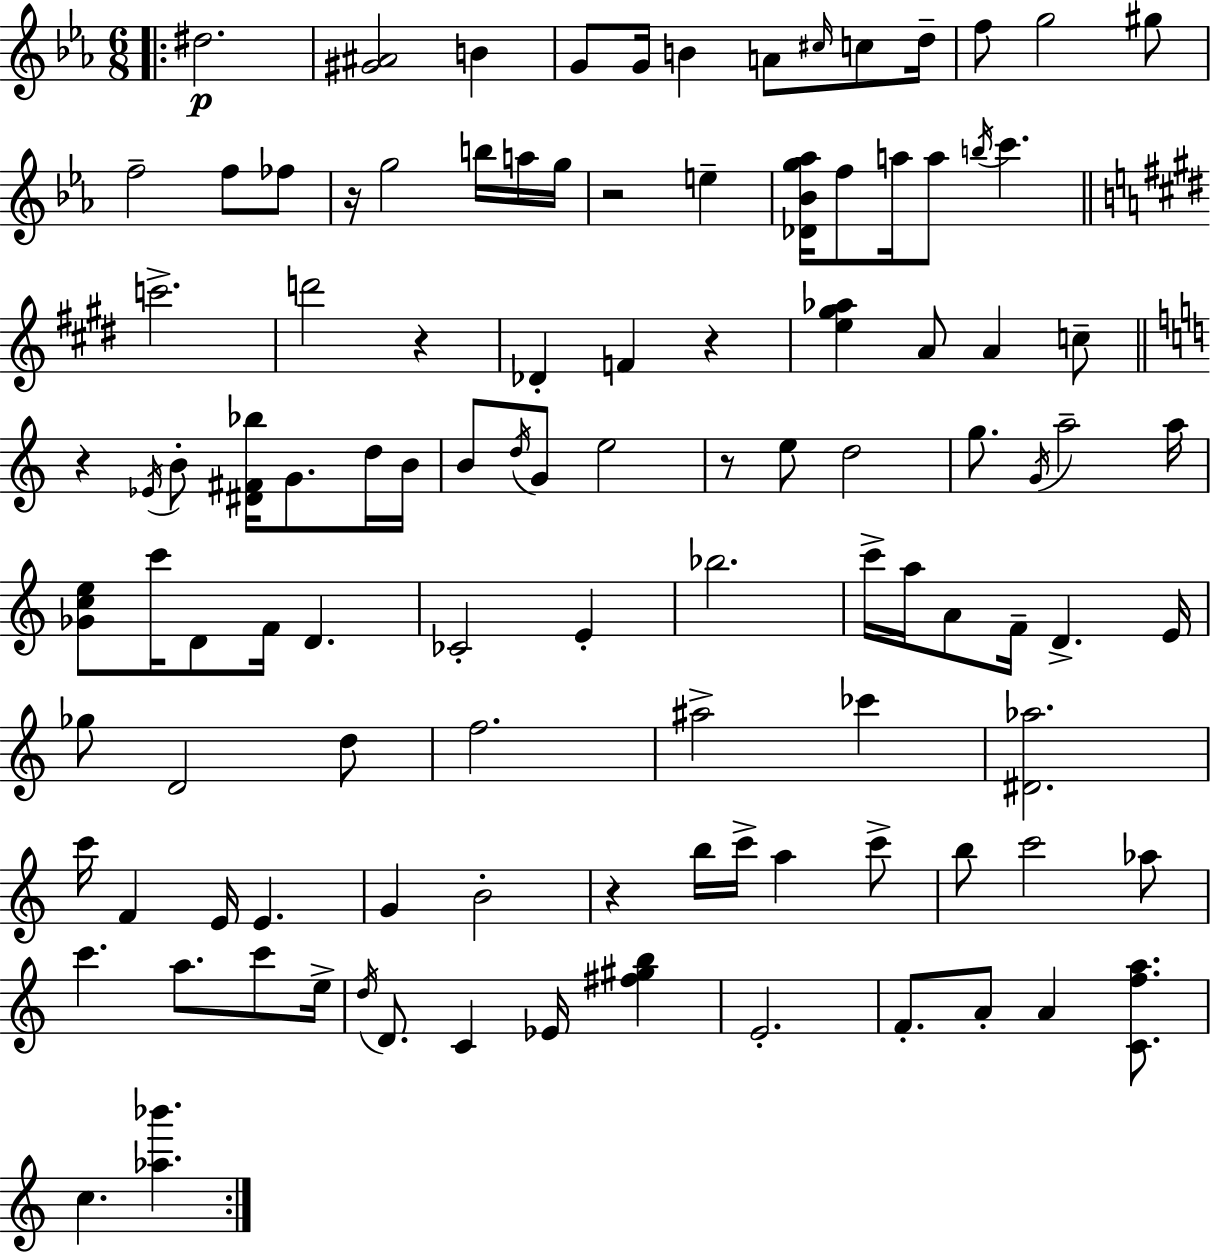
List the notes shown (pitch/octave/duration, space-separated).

D#5/h. [G#4,A#4]/h B4/q G4/e G4/s B4/q A4/e {C#5/s} C5/e D5/s F5/e G5/h G#5/e F5/h F5/e Fb5/e R/s G5/h B5/s A5/s G5/s R/h E5/q [Db4,Bb4,G5,Ab5]/s F5/e A5/s A5/e {B5/s} C6/q. C6/h. D6/h R/q Db4/q F4/q R/q [E5,G#5,Ab5]/q A4/e A4/q C5/e R/q {Eb4/s} B4/e [D#4,F#4,Bb5]/s G4/e. D5/s B4/s B4/e {D5/s} G4/e E5/h R/e E5/e D5/h G5/e. {G4/s} A5/h A5/s [Gb4,C5,E5]/e C6/s D4/e F4/s D4/q. Cb4/h E4/q Bb5/h. C6/s A5/s A4/e F4/s D4/q. E4/s Gb5/e D4/h D5/e F5/h. A#5/h Cb6/q [D#4,Ab5]/h. C6/s F4/q E4/s E4/q. G4/q B4/h R/q B5/s C6/s A5/q C6/e B5/e C6/h Ab5/e C6/q. A5/e. C6/e E5/s {D5/s} D4/e. C4/q Eb4/s [F#5,G#5,B5]/q E4/h. F4/e. A4/e A4/q [C4,F5,A5]/e. C5/q. [Ab5,Bb6]/q.